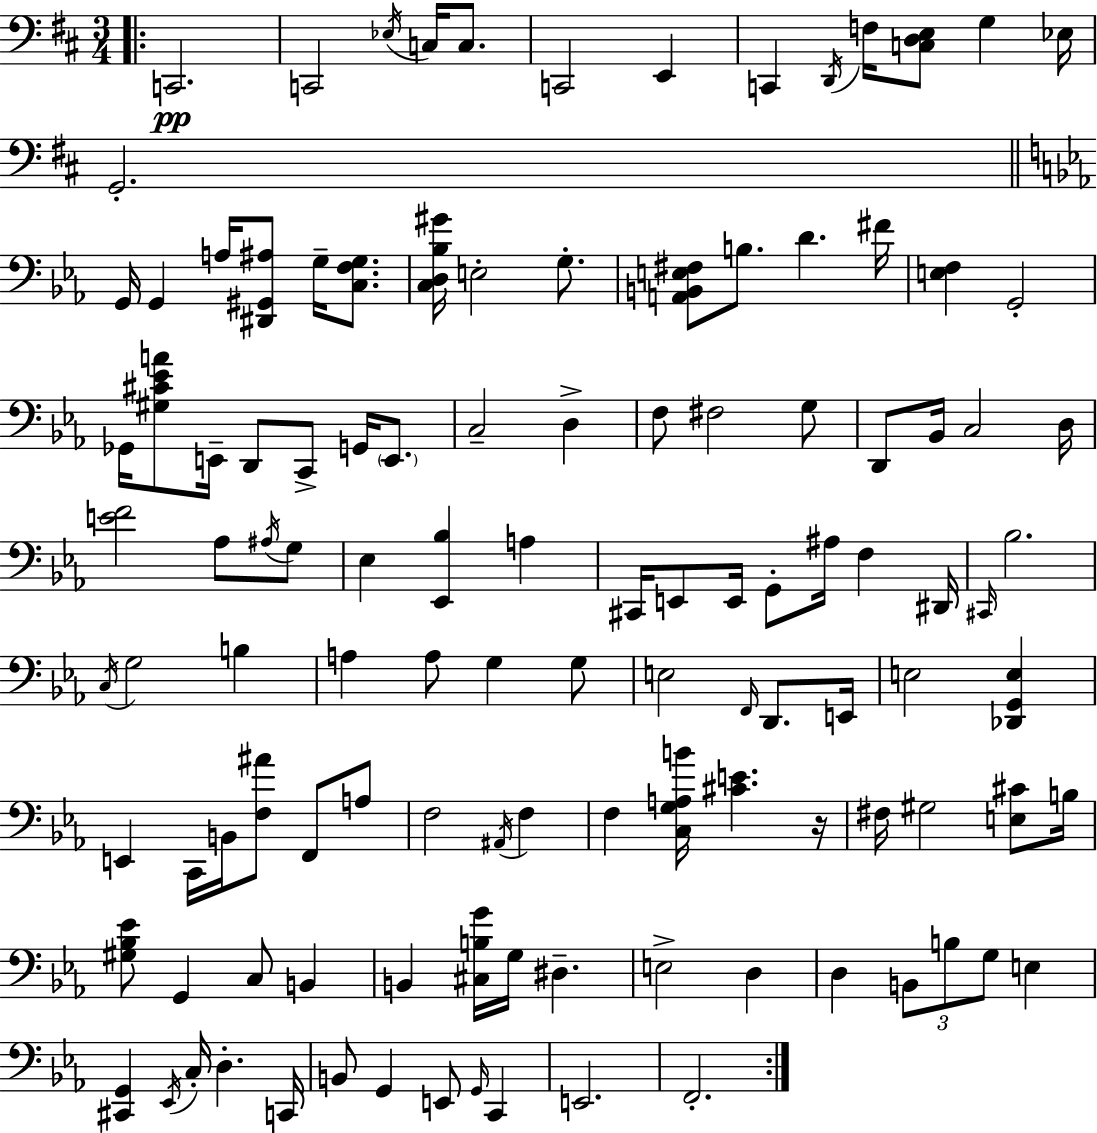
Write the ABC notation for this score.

X:1
T:
M:3/4
L:1/8
K:D clef=bass
|: !pp!=C,,6 | =C,,4 {/_E,/2} =C,/2 =C,3/2 | =C,,4 E,,2 | =C,,2 {/D,,/2} =F,/2 [=C,D,E,] G,2 _E,/2 |
.G,,6 ||
K:Eb clef=bass
G,,/2 G,,2 =A,/2 [^D,,^G,,^A,] !tenuto!=G,/2 [C,F,=G,]3/2 | [C,D,B,^G]/2 .=E,4 .=G,3/2 | [=A,,=B,,=E,^F,] =B,3/2 D3 ^F/2 | [=E,F,]2 .G,,4 |
_G,,/2 [^G,^CE=A] !tenuto!=E,,/2 D,, !accent!=C,, =G,,/2 =E,,3/2 | !tenuto!C,4 !accent!D,2 | F, ^F,4 G, | D,, B,,/2 C,4 D,/2 |
[=EF]4 A, {/^A,/2} G, | E,2 [E,,B,]2 =A,2 | ^C,,/2 =E,, =E,,/2 .G,, ^A,/2 F,2 ^D,,/2 | {^C,,/2} B,6 |
{/C,/2} G,4 =B,2 | =A,2 =A, G,2 G, | =E,4 {F,,/2} D,,3/2 =E,,/2 | =E,4 [_D,,G,,=E,]2 |
=E,,2 C,,/2 =B,,/2 [F,^A] F,, =A, | F,4 {/^A,,/2} F,2 | F,2 [C,G,=A,=B]/2 [^C=E]3 z/2 | ^F,/2 ^G,4 [=E,^C] =B,/2 |
[^G,B,E] =G,,2 C, =B,,2 | =B,,2 [^C,=B,G]/2 G,/2 !tenuto!^D,3 | !accent!=E,4 D,2 | D,2 (3=B,, =B, G, =E,2 |
[^C,,G,,]2 {/E,,/2} .=C,/2 .D,3 =C,,/2 | =B,, G,,2 =E,, {G,,/2} C,,2 | =E,,6 | .F,,6 :|